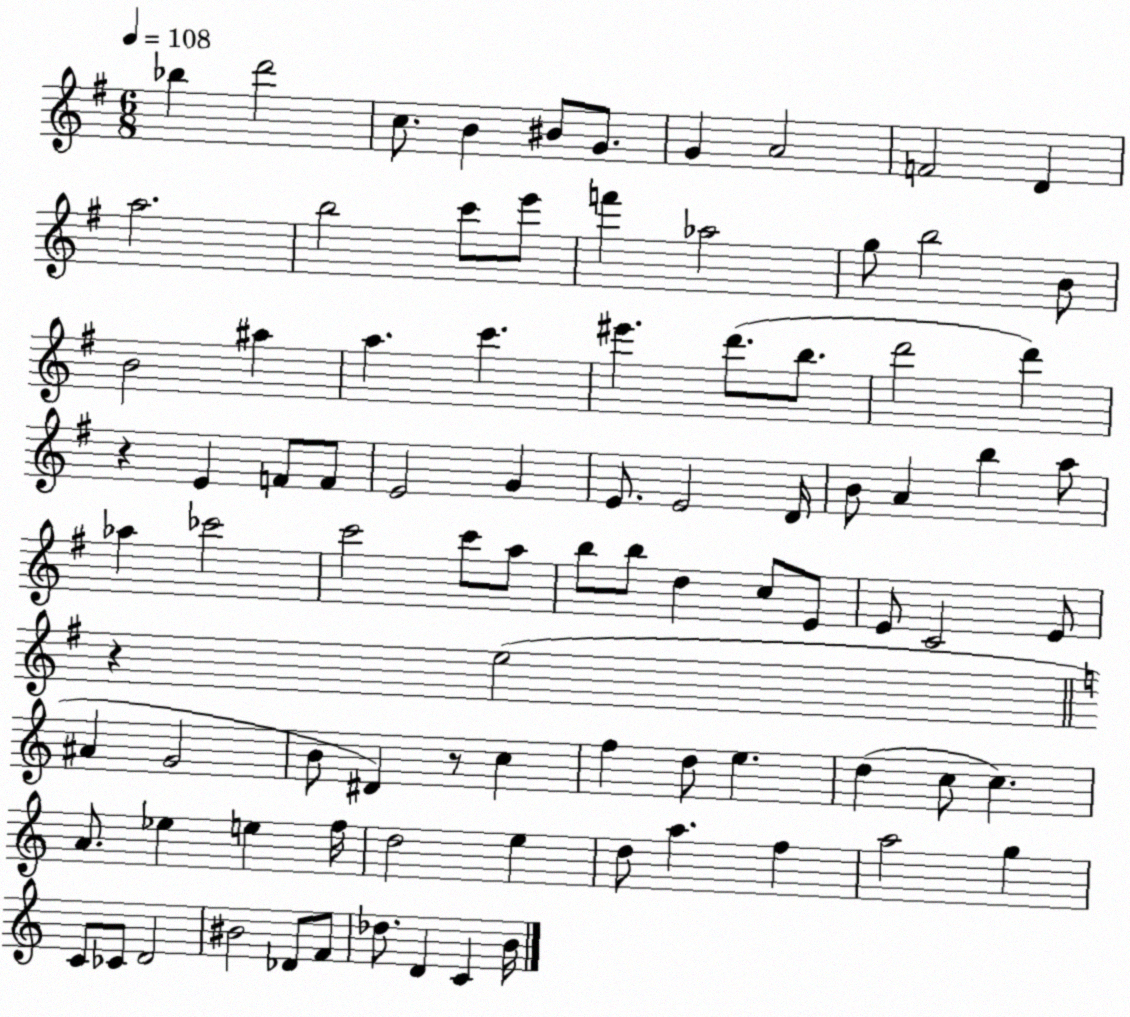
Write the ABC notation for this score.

X:1
T:
M:6/8
L:1/8
Q:1/4=108
K:G
_b2 d'4 | c3/2 B2 ^B G3/2 | G2 A4 | =F4 D2 |
a6 | b4 c' e' | =f'2 _a4 | g b4 B |
B4 ^a2 | a3 c'3 | ^e'3 (d'3/2 b3/2 | d'4 d'2) |
z2 E2 =F =F | E4 G2 | E3/2 E4 D/2 | B A2 b2 a |
_a2 _c'4 | c'4 c' a | b b d2 c E | E C4 E |
z2 (e4 ||
K:C
^A2 G4 | B ^D2) z c2 | f2 d e3 | (d2 c c3) |
A3/2 _e2 =e2 f/2 | d4 e2 | d a3 f2 | a4 g2 |
C _C D4 | ^B4 _D F | _d3/2 =D2 C2 B/2 |]